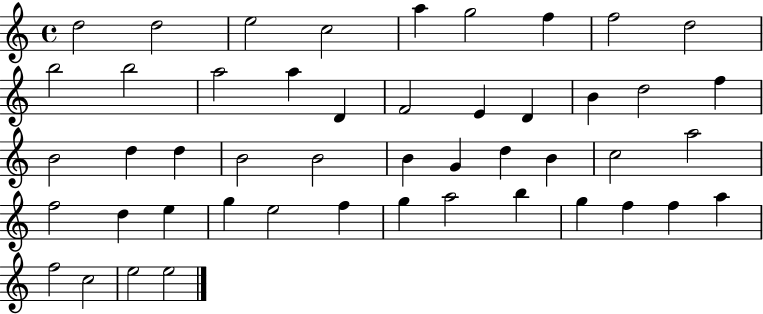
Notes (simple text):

D5/h D5/h E5/h C5/h A5/q G5/h F5/q F5/h D5/h B5/h B5/h A5/h A5/q D4/q F4/h E4/q D4/q B4/q D5/h F5/q B4/h D5/q D5/q B4/h B4/h B4/q G4/q D5/q B4/q C5/h A5/h F5/h D5/q E5/q G5/q E5/h F5/q G5/q A5/h B5/q G5/q F5/q F5/q A5/q F5/h C5/h E5/h E5/h